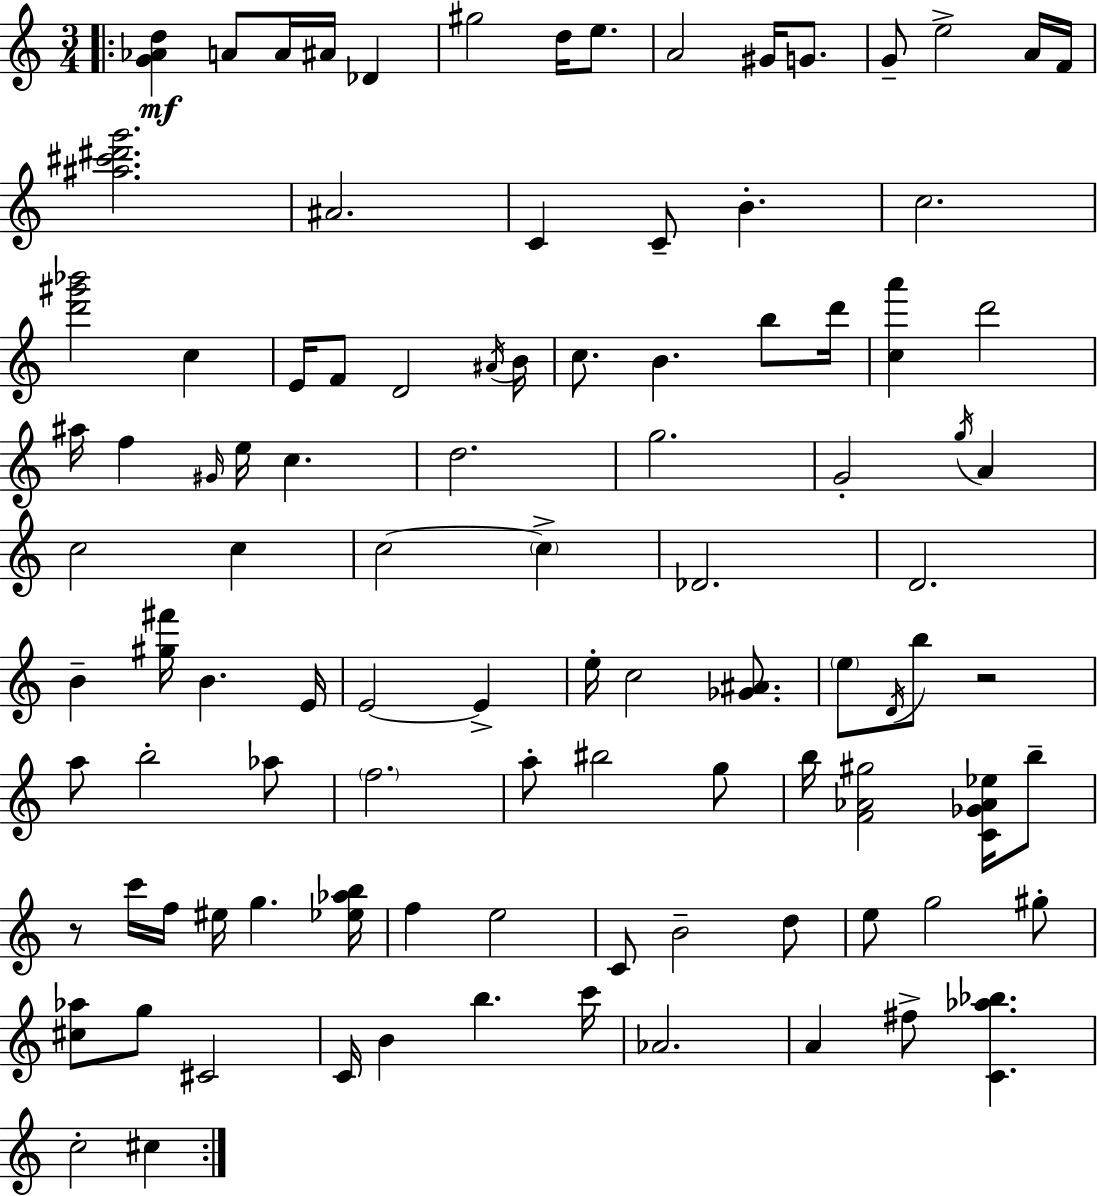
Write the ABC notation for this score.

X:1
T:
M:3/4
L:1/8
K:Am
|: !mf![G_Ad]2 =A =A/2 ^A/2 _D2 | ^g4 d/2 e3/2 | A4 ^G/2 =G3/2 | !tenuto!G !accent!e4 A/2 F/2 |
[^a^c'^d'g']6 | ^A6 | C2 !tenuto!C .B3 | c6 |
[d'^g'_b']4 c2 | E/2 F D4 {/^A/2} B/2 | c3/2 B3 b d'/2 | [ca']2 d'4 |
^a/2 f2 {^G/2} e/2 c3 | d6 | g6 | .G4 {/g/2} A2 |
c4 c2 | c4- !accent!c2 | _D6 | D6 |
!tenuto!B2 [^g^f']/2 B3 E/2 | E4- !accent!E2 | .e/2 c4 [_G^A]3/2 | e {/D/2} b z4 |
a .b4 _a | f6 | .a ^b4 g | b/2 [F_A^g]4 [C_G_A_e]/2 !tenuto!b |
z c'/2 f/2 ^e/2 g3 [_e_ab]/2 | f2 e4 | C !tenuto!B4 d | e g4 .^g |
[^c_a] g ^C4 | C/2 B2 b3 c'/2 | _A6 | A2 !accent!^f [C_a_b]3 |
.c4 ^c2 :|